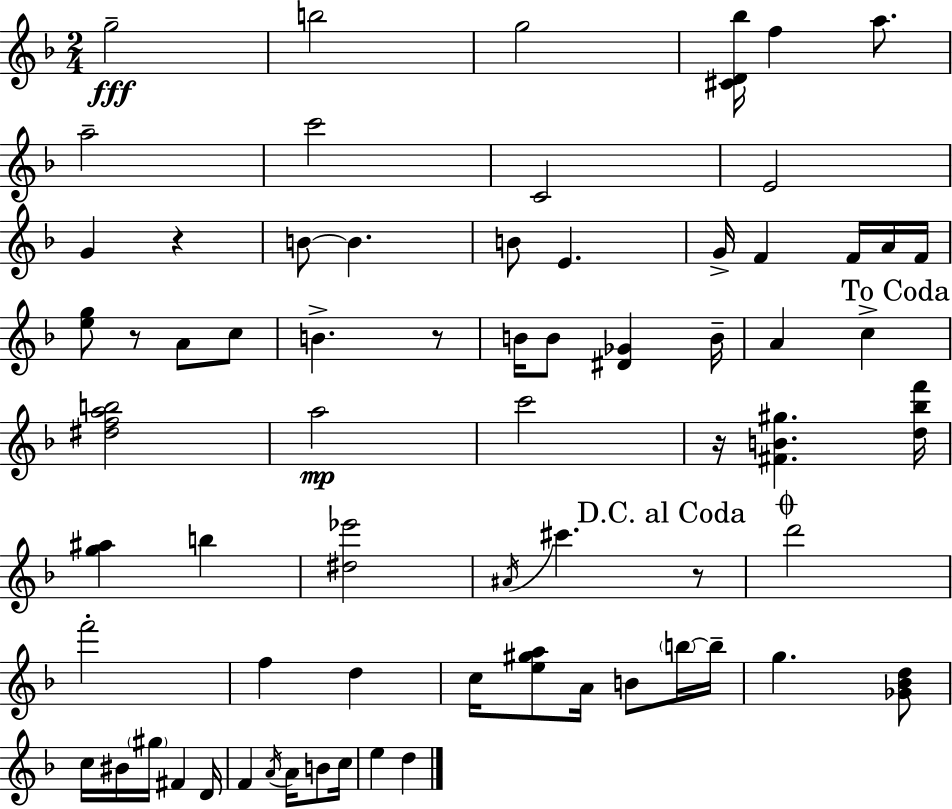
{
  \clef treble
  \numericTimeSignature
  \time 2/4
  \key f \major
  g''2--\fff | b''2 | g''2 | <cis' d' bes''>16 f''4 a''8. | \break a''2-- | c'''2 | c'2 | e'2 | \break g'4 r4 | b'8~ b'4. | b'8 e'4. | g'16-> f'4 f'16 a'16 f'16 | \break <e'' g''>8 r8 a'8 c''8 | b'4.-> r8 | b'16 b'8 <dis' ges'>4 b'16-- | a'4 c''4-> | \break \once \override Score.RehearsalMark.break-visibility = #begin-of-line-invisible \once \override Score.RehearsalMark.self-alignment-X = #RIGHT \mark "To Coda" <dis'' f'' a'' b''>2 | a''2\mp | c'''2 | r16 <fis' b' gis''>4. <d'' bes'' f'''>16 | \break <g'' ais''>4 b''4 | <dis'' ees'''>2 | \acciaccatura { ais'16 } cis'''4. r8 | \once \override Score.RehearsalMark.break-visibility = #begin-of-line-invisible \once \override Score.RehearsalMark.self-alignment-X = #RIGHT \mark "D.C. al Coda" <>^\markup { \musicglyph "scripts.coda" } d'''2 | \break f'''2-. | f''4 d''4 | c''16 <e'' gis'' a''>8 a'16 b'8 \parenthesize b''16~ b''16-- | g''4. <ges' bes' d''>8 | \break c''16 bis'16 \parenthesize gis''16 fis'4 d'16 | f'4 \acciaccatura { a'16 } a'16 b'8 c''16 | e''4 d''4 | \bar "|."
}